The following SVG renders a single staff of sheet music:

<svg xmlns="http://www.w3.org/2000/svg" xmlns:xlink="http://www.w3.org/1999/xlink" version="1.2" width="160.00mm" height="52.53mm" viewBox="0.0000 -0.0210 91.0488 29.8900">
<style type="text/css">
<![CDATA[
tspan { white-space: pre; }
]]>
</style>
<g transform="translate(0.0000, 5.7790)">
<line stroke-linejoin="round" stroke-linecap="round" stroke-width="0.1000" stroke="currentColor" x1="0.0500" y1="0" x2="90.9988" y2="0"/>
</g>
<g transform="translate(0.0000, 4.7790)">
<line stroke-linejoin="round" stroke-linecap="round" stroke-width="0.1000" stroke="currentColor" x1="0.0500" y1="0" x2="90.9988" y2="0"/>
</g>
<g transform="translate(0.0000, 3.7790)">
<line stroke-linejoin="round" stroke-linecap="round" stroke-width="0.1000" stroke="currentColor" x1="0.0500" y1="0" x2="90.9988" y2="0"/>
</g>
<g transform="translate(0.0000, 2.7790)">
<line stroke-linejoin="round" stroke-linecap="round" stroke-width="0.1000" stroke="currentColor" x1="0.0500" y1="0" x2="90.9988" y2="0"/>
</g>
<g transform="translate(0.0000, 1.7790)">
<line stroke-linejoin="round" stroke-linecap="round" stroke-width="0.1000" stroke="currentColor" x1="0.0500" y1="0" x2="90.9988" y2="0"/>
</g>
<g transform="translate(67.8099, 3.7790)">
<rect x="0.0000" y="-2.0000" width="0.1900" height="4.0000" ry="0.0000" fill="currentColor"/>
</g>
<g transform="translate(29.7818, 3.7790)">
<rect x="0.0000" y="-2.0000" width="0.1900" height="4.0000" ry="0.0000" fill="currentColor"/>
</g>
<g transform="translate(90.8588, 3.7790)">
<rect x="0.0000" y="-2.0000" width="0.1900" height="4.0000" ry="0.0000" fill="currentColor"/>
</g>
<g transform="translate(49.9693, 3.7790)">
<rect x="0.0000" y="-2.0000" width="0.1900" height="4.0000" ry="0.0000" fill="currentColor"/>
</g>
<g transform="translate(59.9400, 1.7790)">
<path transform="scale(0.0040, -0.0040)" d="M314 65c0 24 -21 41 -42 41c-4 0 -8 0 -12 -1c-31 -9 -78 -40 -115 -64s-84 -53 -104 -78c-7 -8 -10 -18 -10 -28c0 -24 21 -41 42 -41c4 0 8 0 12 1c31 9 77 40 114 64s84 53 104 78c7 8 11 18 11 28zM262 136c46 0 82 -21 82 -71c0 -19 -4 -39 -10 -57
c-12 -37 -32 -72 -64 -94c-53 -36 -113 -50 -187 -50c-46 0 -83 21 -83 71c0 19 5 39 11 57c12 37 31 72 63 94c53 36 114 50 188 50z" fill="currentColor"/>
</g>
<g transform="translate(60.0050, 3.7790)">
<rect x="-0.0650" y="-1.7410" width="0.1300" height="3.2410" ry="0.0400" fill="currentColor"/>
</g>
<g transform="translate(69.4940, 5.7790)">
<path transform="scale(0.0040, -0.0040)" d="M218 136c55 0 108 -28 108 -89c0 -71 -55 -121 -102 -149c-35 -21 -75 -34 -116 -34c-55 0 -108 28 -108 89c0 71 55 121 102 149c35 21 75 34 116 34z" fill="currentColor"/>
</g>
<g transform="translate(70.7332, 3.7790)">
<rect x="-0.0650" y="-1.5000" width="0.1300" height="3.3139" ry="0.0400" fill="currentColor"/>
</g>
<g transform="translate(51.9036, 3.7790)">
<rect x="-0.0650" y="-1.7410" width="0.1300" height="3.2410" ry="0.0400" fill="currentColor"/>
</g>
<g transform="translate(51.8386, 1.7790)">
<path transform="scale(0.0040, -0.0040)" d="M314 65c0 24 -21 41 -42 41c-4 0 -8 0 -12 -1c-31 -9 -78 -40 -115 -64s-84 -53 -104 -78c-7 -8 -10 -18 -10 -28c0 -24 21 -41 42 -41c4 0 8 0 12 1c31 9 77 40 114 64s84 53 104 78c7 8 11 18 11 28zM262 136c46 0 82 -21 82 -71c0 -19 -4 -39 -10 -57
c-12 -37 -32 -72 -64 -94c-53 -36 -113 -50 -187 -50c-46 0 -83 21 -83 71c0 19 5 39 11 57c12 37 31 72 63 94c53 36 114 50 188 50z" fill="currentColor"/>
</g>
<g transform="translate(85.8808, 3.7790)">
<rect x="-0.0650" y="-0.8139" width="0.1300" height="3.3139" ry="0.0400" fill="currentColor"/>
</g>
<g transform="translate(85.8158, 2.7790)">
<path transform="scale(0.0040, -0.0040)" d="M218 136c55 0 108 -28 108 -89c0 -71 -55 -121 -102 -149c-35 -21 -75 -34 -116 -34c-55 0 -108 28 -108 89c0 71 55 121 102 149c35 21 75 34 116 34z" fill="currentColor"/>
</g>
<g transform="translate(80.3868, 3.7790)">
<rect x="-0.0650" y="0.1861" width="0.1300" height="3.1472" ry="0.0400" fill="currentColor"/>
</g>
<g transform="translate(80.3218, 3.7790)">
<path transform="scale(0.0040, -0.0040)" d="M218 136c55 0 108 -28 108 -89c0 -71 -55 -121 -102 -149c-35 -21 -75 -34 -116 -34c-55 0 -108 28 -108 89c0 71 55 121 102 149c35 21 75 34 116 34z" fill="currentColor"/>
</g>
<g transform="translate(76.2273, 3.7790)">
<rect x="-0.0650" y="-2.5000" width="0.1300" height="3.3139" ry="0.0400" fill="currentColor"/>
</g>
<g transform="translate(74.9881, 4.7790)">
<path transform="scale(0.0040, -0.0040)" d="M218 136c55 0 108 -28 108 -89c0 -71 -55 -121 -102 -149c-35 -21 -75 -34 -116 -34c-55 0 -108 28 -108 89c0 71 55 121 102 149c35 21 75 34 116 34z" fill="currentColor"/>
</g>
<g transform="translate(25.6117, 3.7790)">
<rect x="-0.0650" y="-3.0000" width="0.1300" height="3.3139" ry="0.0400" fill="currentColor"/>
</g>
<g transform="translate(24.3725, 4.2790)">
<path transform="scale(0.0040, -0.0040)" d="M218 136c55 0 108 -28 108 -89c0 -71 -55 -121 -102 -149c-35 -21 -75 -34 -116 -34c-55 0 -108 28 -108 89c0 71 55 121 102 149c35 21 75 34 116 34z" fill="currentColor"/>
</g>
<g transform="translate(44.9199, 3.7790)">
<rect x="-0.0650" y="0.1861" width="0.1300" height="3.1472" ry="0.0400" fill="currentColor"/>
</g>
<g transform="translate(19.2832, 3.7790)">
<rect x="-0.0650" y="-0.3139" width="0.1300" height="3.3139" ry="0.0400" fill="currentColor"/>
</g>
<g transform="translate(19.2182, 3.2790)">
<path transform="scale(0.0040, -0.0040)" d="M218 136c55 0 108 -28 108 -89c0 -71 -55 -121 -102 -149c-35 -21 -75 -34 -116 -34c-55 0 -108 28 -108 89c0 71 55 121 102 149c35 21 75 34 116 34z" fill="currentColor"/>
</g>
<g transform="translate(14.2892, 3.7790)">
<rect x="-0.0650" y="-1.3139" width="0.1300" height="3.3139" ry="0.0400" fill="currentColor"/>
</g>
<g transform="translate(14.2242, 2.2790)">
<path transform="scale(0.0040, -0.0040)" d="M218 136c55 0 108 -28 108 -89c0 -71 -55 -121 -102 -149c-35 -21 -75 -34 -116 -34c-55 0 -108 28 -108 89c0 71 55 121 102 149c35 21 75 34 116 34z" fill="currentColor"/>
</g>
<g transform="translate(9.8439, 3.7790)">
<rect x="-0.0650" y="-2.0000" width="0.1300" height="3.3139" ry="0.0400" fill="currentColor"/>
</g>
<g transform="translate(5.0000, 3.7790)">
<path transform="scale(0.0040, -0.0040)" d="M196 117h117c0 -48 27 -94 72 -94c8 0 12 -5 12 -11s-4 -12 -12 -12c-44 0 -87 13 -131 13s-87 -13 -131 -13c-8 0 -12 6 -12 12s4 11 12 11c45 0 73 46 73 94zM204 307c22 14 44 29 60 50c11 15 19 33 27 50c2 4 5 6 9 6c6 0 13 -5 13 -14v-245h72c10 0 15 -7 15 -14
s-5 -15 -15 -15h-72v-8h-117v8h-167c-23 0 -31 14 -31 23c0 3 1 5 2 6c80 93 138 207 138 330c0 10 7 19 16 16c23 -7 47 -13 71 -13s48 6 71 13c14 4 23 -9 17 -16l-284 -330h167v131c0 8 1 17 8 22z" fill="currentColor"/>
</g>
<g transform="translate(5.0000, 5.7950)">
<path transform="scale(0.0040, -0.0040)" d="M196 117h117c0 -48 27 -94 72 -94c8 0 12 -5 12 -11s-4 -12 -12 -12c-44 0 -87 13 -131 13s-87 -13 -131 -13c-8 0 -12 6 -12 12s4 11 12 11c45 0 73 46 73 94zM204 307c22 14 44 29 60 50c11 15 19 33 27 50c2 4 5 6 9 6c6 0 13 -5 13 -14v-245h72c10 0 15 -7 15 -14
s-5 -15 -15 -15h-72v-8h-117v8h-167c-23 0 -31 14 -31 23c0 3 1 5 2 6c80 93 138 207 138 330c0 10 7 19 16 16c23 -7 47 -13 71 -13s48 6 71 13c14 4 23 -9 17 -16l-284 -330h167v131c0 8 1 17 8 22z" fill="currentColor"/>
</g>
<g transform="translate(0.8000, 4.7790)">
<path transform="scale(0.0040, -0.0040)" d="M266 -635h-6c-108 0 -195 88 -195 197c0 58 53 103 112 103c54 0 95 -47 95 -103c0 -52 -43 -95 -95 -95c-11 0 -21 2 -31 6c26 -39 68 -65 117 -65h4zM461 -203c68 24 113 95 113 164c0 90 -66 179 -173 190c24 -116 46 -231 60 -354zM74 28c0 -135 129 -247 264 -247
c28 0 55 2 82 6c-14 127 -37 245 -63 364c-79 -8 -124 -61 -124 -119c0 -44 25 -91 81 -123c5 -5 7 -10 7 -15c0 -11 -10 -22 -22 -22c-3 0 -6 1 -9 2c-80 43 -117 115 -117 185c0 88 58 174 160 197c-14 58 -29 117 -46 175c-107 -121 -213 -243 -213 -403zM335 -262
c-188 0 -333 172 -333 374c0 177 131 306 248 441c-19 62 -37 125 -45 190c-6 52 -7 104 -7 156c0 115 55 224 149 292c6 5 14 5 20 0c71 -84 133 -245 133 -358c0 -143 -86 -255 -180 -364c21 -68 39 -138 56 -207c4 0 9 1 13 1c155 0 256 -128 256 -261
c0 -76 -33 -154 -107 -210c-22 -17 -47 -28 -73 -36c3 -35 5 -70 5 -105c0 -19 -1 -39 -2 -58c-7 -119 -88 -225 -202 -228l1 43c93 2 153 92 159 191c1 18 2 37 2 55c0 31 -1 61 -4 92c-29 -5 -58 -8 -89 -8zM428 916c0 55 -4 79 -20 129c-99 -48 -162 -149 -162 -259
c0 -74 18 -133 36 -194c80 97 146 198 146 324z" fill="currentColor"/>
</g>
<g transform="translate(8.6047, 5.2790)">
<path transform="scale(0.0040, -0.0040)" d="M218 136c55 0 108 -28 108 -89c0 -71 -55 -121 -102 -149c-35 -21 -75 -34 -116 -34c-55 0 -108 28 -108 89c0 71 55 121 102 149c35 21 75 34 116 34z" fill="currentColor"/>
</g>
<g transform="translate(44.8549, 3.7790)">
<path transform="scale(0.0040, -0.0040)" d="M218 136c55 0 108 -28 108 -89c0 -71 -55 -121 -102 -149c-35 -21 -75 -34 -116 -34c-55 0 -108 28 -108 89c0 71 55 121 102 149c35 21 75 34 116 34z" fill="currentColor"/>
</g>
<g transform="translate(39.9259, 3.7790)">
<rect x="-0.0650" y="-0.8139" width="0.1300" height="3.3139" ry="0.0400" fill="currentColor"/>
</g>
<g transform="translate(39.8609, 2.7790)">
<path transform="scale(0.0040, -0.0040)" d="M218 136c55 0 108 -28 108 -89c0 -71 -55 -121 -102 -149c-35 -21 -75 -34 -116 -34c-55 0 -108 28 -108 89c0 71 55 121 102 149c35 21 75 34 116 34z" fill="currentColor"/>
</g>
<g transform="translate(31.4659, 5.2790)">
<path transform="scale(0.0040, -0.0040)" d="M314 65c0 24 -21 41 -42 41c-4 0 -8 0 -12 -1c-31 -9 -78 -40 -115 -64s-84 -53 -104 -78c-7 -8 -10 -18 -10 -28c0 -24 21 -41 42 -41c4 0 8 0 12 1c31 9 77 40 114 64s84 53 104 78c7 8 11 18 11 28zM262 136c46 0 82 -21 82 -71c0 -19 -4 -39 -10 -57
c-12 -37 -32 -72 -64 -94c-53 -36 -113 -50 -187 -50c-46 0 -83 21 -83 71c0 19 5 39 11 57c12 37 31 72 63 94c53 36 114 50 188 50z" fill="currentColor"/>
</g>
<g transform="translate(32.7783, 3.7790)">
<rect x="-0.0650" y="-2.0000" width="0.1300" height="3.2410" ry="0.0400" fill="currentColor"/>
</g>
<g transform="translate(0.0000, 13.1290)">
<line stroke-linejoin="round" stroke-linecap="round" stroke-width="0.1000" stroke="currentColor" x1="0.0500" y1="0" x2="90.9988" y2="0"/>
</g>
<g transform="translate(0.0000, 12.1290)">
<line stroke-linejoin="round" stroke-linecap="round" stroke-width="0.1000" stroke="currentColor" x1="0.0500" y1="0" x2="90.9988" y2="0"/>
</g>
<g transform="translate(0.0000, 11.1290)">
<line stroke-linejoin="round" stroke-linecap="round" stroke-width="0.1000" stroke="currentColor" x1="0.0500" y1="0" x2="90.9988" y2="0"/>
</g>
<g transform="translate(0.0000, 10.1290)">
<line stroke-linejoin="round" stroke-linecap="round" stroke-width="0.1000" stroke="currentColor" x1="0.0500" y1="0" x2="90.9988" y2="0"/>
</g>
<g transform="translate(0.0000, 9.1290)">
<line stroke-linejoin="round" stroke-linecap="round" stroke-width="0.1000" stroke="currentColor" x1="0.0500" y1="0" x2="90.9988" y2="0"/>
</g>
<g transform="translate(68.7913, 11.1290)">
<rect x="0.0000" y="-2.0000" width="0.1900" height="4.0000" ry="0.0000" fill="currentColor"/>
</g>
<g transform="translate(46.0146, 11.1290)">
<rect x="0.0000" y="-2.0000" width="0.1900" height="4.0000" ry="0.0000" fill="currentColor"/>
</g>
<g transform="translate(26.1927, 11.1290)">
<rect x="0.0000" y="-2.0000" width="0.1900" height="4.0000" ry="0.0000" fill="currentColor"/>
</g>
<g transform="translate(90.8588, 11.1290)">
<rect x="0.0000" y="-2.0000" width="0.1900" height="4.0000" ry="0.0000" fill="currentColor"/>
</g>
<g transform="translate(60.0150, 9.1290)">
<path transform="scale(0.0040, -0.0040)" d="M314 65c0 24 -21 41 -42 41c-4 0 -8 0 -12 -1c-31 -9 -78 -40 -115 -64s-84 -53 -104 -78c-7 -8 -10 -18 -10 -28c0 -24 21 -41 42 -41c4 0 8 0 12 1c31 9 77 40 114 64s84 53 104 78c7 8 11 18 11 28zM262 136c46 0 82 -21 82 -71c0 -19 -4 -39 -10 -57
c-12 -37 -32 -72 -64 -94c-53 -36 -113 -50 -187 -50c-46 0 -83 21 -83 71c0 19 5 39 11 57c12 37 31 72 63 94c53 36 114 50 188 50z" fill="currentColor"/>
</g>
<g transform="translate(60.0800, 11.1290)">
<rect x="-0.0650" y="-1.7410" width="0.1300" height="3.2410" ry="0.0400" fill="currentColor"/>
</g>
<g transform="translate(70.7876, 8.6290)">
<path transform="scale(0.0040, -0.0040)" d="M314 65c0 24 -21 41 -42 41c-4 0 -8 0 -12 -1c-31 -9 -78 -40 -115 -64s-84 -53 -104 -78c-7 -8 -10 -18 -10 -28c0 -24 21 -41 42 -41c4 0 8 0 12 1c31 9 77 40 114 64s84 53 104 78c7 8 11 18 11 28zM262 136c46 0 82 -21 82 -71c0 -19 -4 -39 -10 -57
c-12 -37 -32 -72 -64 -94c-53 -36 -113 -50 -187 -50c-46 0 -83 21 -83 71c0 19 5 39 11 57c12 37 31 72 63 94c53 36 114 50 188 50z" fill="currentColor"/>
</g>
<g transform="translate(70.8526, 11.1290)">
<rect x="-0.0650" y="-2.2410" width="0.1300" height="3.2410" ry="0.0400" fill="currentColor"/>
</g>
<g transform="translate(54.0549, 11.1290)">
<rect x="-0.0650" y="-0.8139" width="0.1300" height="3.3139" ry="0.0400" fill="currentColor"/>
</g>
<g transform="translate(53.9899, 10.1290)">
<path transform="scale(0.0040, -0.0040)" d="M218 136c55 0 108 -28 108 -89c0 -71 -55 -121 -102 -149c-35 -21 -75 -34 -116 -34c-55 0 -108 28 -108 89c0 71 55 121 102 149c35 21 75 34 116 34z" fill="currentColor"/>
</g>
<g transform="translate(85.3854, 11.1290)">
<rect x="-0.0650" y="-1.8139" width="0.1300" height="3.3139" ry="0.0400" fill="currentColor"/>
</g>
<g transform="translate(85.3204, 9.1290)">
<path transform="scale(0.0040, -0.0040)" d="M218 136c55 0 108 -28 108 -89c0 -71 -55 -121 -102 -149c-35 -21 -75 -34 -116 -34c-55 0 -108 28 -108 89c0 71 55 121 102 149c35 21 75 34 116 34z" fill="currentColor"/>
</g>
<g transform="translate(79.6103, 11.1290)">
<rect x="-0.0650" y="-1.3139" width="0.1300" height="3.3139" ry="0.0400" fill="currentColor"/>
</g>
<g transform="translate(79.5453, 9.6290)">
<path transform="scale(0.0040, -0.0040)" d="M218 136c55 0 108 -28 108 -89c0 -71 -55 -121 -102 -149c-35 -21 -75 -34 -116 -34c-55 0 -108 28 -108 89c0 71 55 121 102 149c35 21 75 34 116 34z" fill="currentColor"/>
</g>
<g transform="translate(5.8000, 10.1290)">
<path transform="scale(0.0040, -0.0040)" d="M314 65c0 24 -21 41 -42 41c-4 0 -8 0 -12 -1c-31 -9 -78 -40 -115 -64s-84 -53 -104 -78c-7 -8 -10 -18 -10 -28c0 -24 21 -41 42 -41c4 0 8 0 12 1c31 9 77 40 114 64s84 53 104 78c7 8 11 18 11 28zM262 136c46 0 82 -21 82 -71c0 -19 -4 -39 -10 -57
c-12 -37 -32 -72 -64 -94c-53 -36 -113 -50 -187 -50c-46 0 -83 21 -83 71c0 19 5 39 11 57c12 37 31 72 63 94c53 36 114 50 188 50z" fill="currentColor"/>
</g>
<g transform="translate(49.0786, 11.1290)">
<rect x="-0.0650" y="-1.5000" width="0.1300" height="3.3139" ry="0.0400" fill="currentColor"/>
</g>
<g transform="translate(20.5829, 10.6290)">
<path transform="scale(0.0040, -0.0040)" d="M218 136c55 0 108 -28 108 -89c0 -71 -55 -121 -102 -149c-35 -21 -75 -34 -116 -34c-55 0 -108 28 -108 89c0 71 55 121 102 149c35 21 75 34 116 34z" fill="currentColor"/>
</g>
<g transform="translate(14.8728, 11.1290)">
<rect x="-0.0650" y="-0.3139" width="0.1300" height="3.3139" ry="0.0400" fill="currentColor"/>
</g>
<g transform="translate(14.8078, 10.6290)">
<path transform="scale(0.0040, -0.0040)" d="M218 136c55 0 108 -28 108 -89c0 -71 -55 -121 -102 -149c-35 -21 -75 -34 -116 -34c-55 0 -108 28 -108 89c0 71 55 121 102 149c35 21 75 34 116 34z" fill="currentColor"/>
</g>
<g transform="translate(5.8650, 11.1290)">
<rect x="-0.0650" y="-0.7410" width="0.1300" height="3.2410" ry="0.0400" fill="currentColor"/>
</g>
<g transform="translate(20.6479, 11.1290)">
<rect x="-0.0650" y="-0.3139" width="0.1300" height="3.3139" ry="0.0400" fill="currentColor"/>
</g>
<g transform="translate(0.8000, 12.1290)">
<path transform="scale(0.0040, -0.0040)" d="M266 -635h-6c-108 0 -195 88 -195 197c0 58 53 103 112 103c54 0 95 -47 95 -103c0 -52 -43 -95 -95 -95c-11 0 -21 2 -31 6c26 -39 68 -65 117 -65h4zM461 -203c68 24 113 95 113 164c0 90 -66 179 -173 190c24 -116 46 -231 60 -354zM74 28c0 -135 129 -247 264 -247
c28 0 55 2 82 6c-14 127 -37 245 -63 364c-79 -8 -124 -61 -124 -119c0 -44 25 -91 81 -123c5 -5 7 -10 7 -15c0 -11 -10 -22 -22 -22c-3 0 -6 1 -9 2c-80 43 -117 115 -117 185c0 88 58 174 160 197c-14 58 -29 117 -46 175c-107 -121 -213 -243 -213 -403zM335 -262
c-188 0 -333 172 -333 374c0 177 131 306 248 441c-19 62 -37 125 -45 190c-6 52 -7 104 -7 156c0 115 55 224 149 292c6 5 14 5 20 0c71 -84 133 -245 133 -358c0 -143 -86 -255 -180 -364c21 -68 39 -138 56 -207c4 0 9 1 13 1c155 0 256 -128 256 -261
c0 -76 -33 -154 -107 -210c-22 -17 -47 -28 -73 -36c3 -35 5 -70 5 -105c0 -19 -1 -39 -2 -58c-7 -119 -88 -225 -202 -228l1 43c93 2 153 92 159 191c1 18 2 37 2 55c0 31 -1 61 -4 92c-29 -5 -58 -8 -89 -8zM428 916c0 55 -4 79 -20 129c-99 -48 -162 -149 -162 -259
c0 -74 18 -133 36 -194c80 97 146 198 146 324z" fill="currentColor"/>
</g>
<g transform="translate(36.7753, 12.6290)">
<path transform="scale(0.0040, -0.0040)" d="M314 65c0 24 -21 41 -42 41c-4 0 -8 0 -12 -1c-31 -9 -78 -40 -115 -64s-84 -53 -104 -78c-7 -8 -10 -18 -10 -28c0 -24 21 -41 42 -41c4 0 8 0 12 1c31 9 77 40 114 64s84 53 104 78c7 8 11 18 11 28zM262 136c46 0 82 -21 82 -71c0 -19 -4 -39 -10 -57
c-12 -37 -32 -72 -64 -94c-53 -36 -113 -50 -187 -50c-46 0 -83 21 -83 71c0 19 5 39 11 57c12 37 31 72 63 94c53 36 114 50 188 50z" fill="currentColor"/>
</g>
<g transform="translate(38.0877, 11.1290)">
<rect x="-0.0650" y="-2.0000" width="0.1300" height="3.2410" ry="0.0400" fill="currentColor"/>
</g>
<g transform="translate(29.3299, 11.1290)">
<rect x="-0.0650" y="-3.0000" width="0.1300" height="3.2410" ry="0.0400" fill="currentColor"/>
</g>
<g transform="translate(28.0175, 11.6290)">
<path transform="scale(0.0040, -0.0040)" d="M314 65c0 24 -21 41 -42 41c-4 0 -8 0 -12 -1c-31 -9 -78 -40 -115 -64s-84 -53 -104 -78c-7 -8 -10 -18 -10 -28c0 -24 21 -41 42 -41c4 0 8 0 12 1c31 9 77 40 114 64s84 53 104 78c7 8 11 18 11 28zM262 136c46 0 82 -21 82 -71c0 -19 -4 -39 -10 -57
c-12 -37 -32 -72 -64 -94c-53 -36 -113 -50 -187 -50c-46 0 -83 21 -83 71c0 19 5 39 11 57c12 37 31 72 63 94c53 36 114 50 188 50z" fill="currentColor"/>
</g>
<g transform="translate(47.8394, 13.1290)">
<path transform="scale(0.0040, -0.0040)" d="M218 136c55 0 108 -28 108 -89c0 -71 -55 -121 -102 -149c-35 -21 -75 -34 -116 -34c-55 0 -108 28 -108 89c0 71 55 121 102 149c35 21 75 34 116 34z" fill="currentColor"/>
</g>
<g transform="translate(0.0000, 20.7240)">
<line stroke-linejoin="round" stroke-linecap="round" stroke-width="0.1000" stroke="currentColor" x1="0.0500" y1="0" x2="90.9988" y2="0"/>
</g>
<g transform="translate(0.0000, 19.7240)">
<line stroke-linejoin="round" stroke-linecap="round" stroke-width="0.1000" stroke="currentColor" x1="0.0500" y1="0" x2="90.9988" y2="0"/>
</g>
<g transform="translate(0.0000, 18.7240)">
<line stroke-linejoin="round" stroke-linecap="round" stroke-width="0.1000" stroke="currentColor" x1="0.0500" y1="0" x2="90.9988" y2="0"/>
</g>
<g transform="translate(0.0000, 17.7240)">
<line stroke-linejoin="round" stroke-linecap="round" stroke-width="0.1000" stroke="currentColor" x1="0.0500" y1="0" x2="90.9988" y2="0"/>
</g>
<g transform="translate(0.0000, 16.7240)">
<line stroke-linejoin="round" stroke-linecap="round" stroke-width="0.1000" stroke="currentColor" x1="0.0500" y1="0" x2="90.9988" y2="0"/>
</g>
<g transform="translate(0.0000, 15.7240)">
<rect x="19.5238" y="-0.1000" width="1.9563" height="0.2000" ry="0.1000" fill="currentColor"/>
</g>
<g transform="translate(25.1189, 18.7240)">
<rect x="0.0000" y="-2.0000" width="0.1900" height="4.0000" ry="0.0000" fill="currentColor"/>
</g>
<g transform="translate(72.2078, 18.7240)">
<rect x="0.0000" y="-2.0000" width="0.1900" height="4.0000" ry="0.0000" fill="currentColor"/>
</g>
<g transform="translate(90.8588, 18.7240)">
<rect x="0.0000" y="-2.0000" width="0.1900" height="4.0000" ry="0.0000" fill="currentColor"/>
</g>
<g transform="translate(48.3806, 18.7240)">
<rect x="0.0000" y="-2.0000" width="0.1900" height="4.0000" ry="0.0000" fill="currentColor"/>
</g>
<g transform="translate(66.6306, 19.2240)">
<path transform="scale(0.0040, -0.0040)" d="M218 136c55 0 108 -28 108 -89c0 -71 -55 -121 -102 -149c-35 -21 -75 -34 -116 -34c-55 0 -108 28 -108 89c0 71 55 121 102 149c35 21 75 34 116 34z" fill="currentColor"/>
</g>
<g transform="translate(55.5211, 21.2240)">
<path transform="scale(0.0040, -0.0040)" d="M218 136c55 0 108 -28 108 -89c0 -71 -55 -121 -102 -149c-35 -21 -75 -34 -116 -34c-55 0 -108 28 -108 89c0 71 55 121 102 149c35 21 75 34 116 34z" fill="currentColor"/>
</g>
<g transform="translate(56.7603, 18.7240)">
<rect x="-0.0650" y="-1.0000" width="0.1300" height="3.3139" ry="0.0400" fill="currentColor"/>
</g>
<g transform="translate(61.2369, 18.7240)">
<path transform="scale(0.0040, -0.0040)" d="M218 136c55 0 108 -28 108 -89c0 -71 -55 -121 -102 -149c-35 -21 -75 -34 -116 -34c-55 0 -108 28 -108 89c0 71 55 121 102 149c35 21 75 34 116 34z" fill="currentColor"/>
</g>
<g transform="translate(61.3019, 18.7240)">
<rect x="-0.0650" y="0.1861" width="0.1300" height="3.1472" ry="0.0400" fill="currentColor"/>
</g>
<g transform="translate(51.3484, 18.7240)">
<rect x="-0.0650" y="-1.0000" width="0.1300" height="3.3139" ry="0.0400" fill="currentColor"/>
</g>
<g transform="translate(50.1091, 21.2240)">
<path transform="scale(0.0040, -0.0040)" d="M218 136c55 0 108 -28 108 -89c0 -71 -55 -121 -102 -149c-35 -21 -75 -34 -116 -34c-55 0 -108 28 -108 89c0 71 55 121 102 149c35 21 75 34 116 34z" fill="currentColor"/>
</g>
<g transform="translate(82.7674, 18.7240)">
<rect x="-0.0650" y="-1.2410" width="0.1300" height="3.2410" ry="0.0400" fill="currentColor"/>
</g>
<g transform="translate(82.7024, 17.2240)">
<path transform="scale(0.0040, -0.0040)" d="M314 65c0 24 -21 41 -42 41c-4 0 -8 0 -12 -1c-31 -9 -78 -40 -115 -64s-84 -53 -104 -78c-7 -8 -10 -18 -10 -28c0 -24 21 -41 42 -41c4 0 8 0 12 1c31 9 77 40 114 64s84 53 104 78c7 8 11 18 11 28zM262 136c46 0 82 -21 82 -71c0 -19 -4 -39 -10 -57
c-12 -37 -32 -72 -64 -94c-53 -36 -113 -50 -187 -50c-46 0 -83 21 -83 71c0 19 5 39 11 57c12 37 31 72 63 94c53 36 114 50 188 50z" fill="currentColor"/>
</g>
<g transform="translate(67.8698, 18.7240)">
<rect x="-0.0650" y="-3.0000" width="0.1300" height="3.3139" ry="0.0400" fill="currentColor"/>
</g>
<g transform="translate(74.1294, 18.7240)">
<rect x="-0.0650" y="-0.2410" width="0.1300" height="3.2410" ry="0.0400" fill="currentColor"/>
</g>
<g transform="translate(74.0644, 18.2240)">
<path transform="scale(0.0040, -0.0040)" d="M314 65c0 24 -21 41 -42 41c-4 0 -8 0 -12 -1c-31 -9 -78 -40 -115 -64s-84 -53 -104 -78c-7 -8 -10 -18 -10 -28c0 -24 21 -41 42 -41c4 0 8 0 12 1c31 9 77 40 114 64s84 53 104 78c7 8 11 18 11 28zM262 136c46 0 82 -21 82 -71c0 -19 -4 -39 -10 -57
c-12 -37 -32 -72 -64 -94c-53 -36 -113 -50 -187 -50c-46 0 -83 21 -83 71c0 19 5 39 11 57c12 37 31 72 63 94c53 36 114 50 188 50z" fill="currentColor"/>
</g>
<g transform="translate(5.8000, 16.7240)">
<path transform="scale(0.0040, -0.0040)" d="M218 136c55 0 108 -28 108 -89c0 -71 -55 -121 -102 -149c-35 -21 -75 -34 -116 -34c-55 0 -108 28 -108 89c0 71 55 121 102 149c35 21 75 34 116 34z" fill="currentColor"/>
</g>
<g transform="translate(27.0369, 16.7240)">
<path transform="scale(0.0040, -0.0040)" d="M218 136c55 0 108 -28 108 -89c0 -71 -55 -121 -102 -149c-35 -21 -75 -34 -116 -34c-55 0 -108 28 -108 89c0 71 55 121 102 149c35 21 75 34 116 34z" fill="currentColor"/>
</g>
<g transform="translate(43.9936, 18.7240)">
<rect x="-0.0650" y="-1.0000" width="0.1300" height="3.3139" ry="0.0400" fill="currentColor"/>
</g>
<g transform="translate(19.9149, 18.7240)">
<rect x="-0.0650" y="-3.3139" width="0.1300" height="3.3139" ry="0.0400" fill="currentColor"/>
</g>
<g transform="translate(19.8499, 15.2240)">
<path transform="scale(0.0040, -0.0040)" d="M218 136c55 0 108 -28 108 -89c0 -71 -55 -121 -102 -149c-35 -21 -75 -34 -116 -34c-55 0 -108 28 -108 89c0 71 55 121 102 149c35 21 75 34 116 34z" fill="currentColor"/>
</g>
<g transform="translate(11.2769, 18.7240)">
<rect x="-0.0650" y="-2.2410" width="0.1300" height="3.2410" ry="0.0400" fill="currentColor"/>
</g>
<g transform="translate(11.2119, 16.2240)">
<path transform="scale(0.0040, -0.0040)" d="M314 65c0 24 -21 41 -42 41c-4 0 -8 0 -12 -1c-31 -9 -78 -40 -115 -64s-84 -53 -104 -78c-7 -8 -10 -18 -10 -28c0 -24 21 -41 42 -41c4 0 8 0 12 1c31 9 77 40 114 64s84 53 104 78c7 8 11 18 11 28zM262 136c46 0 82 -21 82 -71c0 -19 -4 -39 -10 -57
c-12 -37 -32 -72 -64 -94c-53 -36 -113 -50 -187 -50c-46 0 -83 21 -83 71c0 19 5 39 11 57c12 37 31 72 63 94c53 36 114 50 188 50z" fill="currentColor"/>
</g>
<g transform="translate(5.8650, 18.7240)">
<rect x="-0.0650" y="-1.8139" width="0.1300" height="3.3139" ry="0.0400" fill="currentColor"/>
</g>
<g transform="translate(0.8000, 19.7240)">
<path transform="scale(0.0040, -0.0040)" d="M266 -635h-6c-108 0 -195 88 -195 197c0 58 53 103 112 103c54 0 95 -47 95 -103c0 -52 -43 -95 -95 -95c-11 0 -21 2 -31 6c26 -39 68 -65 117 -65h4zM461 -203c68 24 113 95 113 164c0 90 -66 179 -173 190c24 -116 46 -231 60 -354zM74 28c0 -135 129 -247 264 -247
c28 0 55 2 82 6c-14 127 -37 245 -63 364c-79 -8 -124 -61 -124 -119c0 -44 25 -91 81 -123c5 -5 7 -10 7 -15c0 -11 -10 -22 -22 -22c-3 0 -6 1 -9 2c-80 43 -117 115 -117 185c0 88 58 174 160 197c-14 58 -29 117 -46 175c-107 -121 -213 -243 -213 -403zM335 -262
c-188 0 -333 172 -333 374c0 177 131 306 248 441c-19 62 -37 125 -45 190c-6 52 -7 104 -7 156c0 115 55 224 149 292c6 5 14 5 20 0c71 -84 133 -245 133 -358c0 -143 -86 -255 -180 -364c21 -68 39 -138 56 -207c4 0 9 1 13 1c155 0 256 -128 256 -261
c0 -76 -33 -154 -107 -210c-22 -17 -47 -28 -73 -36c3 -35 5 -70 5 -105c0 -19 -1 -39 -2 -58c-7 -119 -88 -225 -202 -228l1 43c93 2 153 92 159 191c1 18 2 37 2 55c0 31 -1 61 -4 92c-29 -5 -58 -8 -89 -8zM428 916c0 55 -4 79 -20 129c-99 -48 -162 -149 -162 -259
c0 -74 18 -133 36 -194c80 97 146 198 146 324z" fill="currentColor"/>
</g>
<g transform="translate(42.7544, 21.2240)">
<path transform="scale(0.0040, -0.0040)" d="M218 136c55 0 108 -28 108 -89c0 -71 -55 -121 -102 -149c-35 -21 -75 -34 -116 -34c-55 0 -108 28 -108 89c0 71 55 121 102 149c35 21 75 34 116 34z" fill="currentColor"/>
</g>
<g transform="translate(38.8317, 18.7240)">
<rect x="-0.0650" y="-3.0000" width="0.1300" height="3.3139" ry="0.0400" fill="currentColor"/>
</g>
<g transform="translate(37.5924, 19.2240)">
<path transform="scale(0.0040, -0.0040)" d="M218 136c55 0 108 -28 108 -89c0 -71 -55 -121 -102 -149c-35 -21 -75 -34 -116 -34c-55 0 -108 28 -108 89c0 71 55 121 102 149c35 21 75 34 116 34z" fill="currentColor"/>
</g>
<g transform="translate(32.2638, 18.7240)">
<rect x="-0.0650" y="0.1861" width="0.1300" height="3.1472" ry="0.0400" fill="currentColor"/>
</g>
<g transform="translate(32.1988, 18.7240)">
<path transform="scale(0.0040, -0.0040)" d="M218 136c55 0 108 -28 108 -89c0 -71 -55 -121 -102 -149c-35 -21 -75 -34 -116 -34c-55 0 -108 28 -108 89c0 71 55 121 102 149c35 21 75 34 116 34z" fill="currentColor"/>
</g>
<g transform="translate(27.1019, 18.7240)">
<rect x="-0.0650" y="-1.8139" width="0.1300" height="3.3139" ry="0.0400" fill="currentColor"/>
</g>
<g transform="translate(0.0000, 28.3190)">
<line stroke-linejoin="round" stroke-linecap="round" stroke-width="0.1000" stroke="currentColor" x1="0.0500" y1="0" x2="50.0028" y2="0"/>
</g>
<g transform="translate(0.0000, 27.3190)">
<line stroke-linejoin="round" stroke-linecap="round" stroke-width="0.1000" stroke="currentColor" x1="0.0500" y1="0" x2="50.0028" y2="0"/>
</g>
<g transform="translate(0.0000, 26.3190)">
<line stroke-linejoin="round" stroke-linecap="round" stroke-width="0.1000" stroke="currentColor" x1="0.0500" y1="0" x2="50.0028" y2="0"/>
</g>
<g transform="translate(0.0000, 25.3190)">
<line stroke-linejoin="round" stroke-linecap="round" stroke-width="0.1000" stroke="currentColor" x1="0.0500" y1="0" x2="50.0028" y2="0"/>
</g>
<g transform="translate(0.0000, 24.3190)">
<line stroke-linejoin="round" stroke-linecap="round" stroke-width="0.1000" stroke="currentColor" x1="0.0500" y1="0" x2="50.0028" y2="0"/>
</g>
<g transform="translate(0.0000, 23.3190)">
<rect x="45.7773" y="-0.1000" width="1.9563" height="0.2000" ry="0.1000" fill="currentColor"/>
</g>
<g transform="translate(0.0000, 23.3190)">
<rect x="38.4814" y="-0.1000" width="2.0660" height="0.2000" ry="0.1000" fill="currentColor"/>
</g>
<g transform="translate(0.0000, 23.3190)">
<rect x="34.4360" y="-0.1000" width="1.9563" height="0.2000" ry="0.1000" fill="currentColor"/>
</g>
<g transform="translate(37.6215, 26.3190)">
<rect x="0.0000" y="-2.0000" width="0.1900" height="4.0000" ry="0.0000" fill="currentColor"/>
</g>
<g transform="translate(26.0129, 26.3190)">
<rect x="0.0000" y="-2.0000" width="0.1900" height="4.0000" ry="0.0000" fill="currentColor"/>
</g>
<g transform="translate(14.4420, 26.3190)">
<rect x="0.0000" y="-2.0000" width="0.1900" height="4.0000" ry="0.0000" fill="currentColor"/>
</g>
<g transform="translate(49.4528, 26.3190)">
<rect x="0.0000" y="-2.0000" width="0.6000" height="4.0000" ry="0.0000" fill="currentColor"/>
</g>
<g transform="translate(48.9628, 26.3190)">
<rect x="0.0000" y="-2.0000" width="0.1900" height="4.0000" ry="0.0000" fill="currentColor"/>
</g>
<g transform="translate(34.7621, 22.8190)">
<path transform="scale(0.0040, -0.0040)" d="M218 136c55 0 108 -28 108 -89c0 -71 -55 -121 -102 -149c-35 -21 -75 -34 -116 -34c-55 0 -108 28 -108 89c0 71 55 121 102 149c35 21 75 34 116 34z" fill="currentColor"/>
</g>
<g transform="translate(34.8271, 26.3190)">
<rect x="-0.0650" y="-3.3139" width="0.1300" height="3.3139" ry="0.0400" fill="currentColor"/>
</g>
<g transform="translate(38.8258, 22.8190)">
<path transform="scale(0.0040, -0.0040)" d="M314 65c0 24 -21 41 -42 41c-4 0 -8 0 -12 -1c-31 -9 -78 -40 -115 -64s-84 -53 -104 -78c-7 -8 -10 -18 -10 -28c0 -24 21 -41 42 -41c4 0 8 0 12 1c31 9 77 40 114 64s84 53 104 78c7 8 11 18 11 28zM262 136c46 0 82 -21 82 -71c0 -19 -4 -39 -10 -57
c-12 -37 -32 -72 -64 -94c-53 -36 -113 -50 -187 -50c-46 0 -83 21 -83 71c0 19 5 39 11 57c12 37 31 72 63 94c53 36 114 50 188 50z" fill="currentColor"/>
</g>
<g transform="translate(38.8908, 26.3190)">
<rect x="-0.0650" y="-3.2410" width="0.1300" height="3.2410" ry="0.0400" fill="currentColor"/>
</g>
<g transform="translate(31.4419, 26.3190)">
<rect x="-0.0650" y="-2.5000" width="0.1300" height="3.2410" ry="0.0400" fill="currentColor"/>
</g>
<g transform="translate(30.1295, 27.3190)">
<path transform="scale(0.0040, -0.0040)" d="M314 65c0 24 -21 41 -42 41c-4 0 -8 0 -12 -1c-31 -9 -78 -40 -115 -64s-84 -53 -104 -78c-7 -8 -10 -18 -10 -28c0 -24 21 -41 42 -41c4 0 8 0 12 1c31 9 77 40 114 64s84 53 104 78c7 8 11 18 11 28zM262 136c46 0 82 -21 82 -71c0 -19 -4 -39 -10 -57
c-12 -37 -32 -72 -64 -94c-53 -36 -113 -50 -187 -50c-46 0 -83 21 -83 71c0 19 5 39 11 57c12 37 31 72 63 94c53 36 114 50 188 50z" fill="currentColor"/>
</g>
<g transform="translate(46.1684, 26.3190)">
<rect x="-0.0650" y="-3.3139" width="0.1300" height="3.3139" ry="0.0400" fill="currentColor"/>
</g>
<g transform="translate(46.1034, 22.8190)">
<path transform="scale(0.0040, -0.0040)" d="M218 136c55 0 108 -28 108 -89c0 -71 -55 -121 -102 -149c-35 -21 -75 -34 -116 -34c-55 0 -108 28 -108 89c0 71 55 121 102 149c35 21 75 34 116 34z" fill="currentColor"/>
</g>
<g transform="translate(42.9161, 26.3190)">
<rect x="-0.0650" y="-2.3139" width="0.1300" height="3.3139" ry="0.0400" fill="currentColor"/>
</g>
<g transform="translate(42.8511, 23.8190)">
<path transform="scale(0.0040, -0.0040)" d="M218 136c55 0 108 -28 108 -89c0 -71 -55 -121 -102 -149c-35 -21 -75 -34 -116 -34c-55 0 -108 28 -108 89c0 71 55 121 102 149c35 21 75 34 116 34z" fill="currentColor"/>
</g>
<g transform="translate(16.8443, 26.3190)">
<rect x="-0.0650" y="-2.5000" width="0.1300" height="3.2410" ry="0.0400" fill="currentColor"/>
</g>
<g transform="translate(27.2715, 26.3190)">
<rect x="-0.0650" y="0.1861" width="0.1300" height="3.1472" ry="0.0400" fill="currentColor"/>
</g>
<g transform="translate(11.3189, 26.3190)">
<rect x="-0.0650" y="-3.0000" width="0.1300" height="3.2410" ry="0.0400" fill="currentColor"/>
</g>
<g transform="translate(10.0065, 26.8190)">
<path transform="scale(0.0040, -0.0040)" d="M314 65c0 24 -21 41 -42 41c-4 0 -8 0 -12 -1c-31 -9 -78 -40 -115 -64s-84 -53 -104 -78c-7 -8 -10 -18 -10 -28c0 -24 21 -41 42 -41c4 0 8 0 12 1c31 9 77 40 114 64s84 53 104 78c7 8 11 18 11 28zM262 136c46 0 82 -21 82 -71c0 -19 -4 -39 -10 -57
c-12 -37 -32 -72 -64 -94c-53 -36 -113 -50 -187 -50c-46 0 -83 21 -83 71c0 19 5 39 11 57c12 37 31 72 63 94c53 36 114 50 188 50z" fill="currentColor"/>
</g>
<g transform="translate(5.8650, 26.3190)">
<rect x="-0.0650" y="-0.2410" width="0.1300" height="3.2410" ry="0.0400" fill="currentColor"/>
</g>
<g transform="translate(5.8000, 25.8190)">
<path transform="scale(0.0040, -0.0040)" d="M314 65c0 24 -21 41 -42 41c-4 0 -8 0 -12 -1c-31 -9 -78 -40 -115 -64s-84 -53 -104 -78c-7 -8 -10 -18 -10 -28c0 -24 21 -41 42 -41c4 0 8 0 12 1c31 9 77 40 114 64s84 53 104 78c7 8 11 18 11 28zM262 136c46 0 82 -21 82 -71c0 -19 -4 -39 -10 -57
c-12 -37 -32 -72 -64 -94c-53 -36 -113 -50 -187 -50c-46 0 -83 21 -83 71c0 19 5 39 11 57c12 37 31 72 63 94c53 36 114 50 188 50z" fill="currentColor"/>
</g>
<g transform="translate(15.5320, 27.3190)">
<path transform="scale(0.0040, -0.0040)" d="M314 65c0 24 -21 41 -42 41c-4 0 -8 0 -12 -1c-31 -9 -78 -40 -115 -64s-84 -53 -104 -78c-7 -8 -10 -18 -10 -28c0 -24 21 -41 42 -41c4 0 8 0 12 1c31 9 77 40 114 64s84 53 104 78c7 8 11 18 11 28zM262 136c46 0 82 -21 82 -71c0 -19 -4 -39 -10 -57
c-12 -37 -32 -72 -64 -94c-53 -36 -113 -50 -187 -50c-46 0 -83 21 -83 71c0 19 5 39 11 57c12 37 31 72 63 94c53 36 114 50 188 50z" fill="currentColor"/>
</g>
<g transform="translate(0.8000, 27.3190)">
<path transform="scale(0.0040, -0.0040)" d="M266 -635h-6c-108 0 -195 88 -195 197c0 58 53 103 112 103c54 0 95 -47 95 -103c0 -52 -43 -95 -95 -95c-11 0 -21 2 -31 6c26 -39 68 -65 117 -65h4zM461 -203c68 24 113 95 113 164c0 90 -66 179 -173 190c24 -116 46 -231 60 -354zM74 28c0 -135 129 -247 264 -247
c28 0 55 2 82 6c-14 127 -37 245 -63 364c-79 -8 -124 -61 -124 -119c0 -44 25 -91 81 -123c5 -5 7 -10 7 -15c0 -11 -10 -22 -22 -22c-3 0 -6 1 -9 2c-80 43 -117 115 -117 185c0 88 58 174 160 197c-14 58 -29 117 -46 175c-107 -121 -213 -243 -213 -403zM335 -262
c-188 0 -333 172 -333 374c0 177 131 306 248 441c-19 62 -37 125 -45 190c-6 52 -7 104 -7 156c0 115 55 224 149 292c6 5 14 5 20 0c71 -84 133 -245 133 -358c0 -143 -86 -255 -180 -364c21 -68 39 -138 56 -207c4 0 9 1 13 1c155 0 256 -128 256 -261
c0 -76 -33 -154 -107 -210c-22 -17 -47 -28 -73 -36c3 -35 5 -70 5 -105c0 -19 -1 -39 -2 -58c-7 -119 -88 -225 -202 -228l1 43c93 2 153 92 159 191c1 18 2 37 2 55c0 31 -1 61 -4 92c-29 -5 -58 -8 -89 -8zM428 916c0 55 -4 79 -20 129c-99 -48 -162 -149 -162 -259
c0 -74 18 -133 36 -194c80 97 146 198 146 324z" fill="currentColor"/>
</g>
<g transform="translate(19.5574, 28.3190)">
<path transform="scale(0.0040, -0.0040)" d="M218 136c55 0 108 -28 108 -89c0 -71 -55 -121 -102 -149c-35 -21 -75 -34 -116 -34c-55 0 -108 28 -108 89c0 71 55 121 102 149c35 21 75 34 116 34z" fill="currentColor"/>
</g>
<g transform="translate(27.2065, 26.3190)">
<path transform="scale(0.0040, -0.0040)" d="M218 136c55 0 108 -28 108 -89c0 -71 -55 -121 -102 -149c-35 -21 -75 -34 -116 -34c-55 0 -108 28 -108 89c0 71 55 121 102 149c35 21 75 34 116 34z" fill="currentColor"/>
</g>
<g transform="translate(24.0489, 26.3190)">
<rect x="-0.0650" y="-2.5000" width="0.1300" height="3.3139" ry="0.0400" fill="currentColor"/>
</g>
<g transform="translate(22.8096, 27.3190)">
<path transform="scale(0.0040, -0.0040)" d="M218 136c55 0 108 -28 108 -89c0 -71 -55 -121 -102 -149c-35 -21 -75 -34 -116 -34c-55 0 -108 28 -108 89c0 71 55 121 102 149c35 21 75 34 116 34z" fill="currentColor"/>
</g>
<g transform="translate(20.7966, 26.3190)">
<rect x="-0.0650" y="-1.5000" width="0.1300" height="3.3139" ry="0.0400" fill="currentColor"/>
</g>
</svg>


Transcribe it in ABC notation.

X:1
T:
M:4/4
L:1/8
K:C
F2 e2 c2 A2 | F4 d2 B2 | f4 f4 | E2 G2 B2 d2 |
d4 c2 c2 | A4 F4 | E2 d2 f4 | g4 e2 f2 |
f2 g4 b2 | f2 B2 A2 D2 | D2 D2 B2 A2 | c4 e4 |
c4 A4 | G4 E2 G2 | B2 G4 b2 | b4 g2 b2 |]